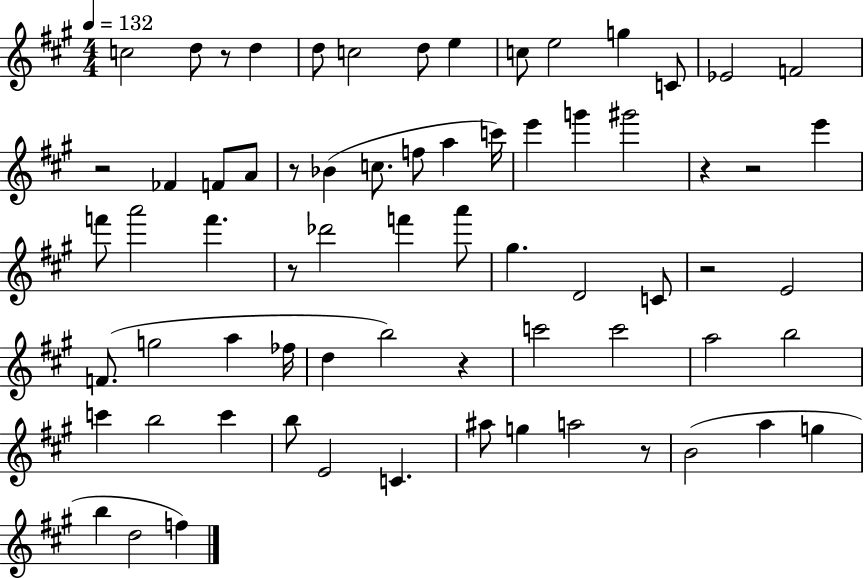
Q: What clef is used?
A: treble